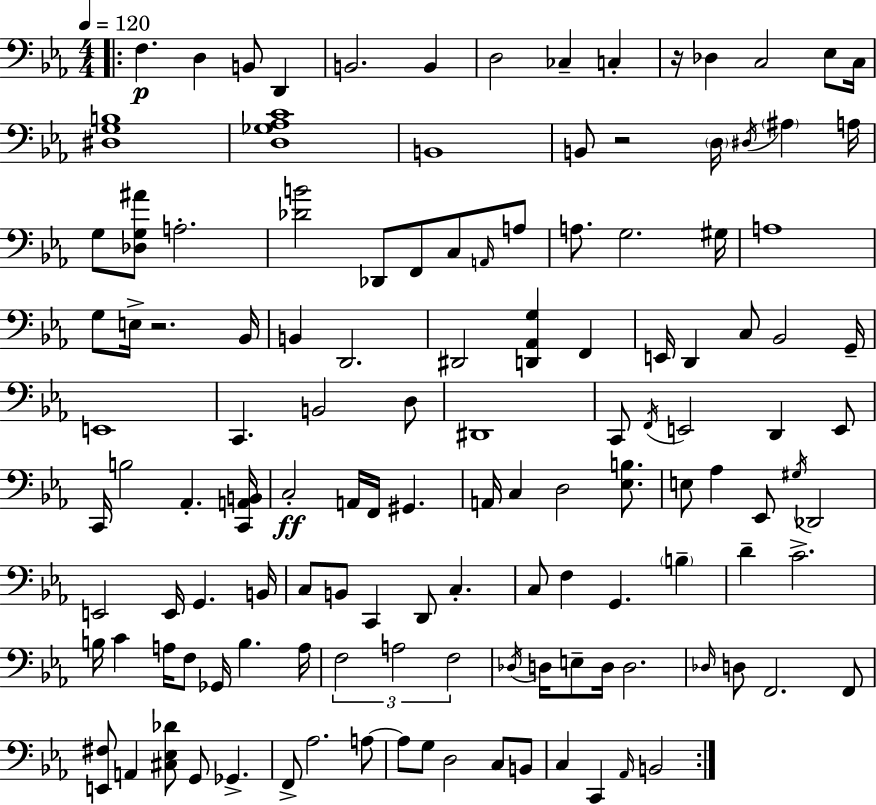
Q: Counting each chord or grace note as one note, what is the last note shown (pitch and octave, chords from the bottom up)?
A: B2